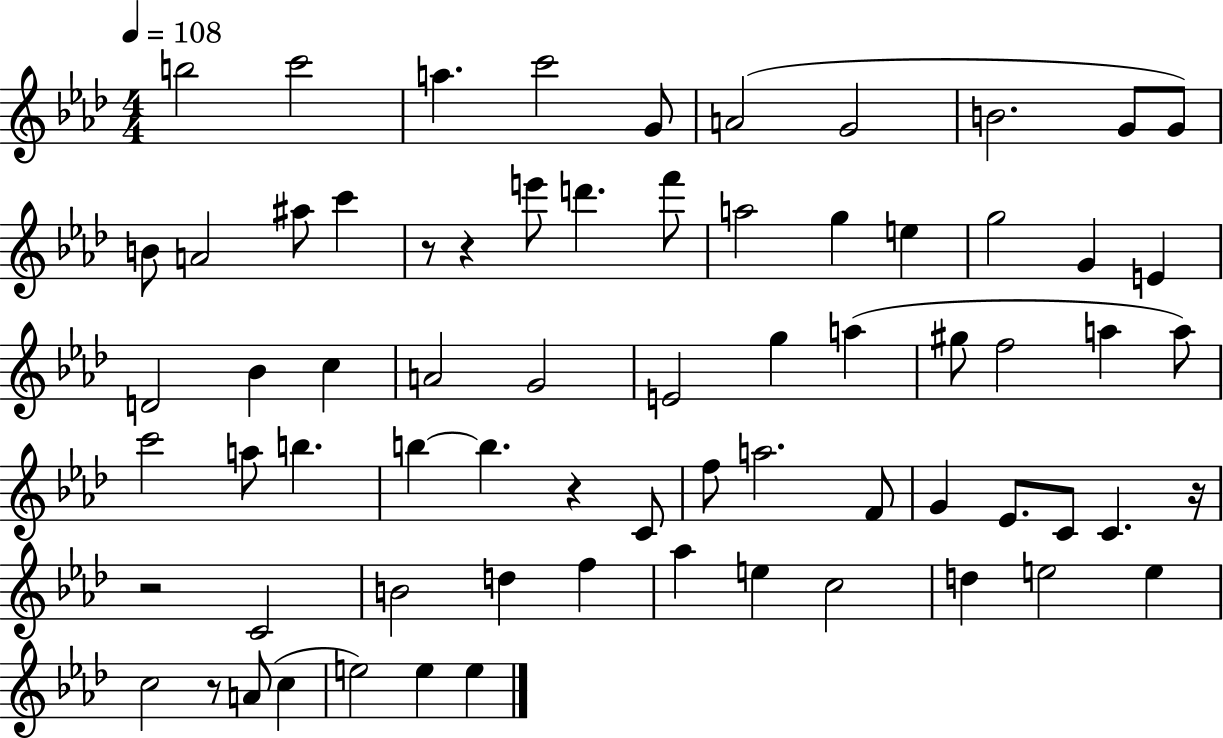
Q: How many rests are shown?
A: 6